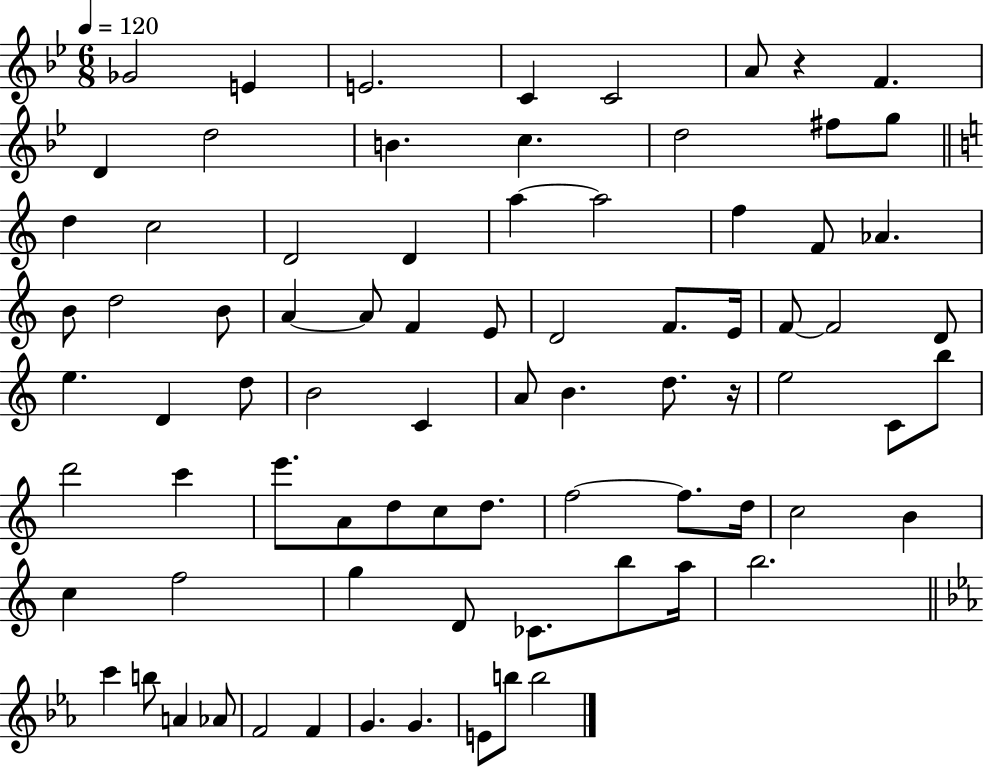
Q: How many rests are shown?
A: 2